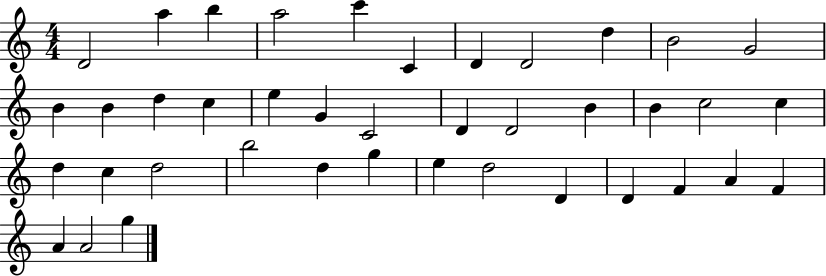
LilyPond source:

{
  \clef treble
  \numericTimeSignature
  \time 4/4
  \key c \major
  d'2 a''4 b''4 | a''2 c'''4 c'4 | d'4 d'2 d''4 | b'2 g'2 | \break b'4 b'4 d''4 c''4 | e''4 g'4 c'2 | d'4 d'2 b'4 | b'4 c''2 c''4 | \break d''4 c''4 d''2 | b''2 d''4 g''4 | e''4 d''2 d'4 | d'4 f'4 a'4 f'4 | \break a'4 a'2 g''4 | \bar "|."
}